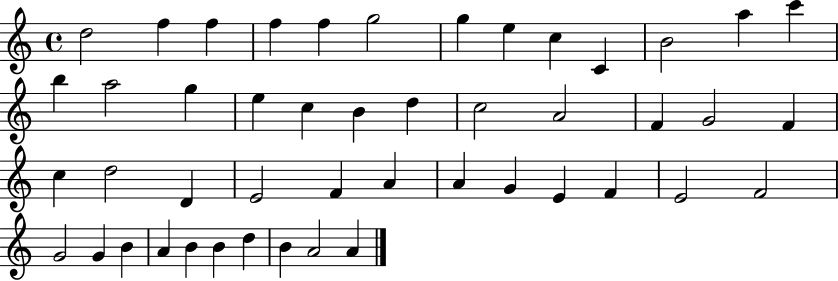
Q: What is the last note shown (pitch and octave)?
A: A4